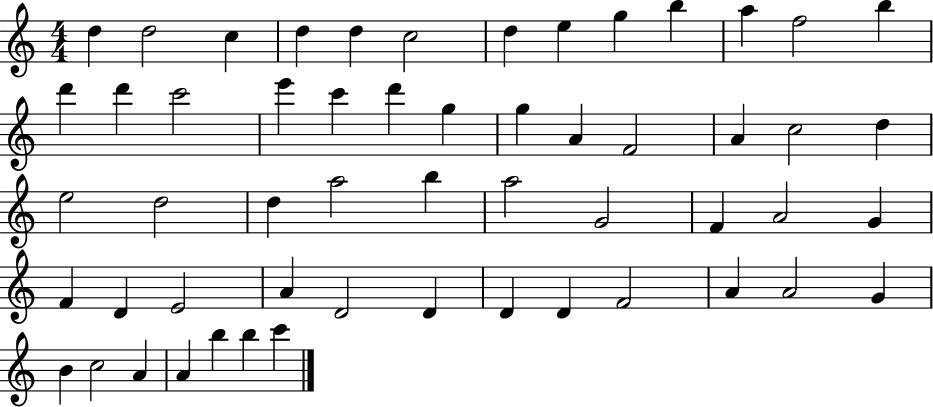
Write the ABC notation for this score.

X:1
T:
M:4/4
L:1/8
K:C
d2 d4 c2 | d2 d2 c4 | d2 e2 g2 b2 | a2 f4 b2 |
d'2 d'2 c'4 | e'2 c'2 d'2 g2 | g2 A2 F4 | A2 c4 d2 |
e4 d4 | d2 a4 b2 | a4 G4 | F2 A4 G2 |
F2 D2 E4 | A2 D4 D2 | D2 D2 F4 | A2 A4 G2 |
B2 c4 A2 | A2 b2 b2 c'2 |]